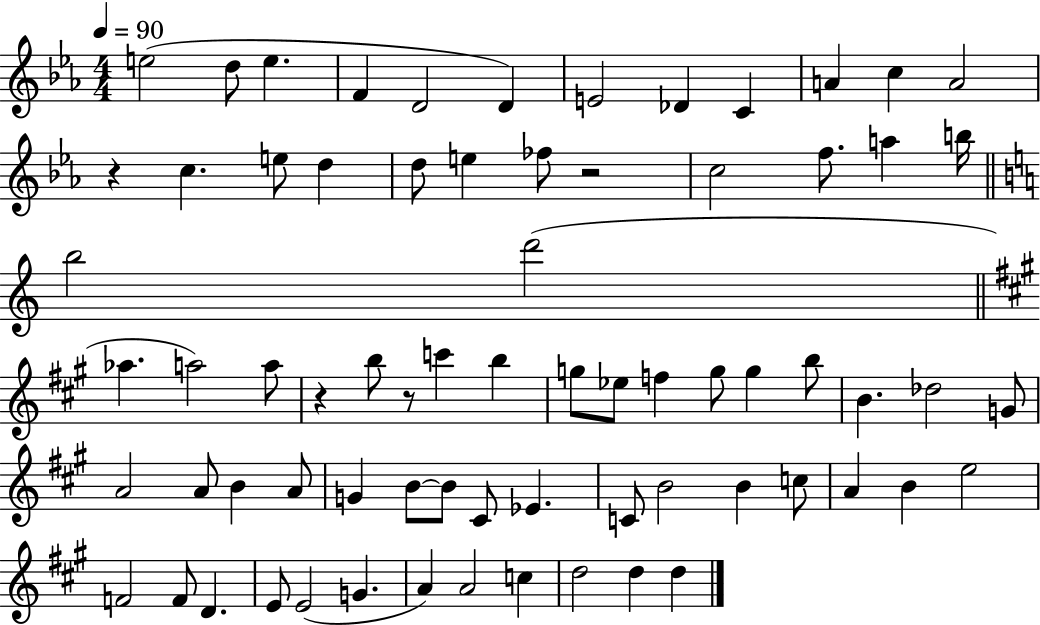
E5/h D5/e E5/q. F4/q D4/h D4/q E4/h Db4/q C4/q A4/q C5/q A4/h R/q C5/q. E5/e D5/q D5/e E5/q Fb5/e R/h C5/h F5/e. A5/q B5/s B5/h D6/h Ab5/q. A5/h A5/e R/q B5/e R/e C6/q B5/q G5/e Eb5/e F5/q G5/e G5/q B5/e B4/q. Db5/h G4/e A4/h A4/e B4/q A4/e G4/q B4/e B4/e C#4/e Eb4/q. C4/e B4/h B4/q C5/e A4/q B4/q E5/h F4/h F4/e D4/q. E4/e E4/h G4/q. A4/q A4/h C5/q D5/h D5/q D5/q